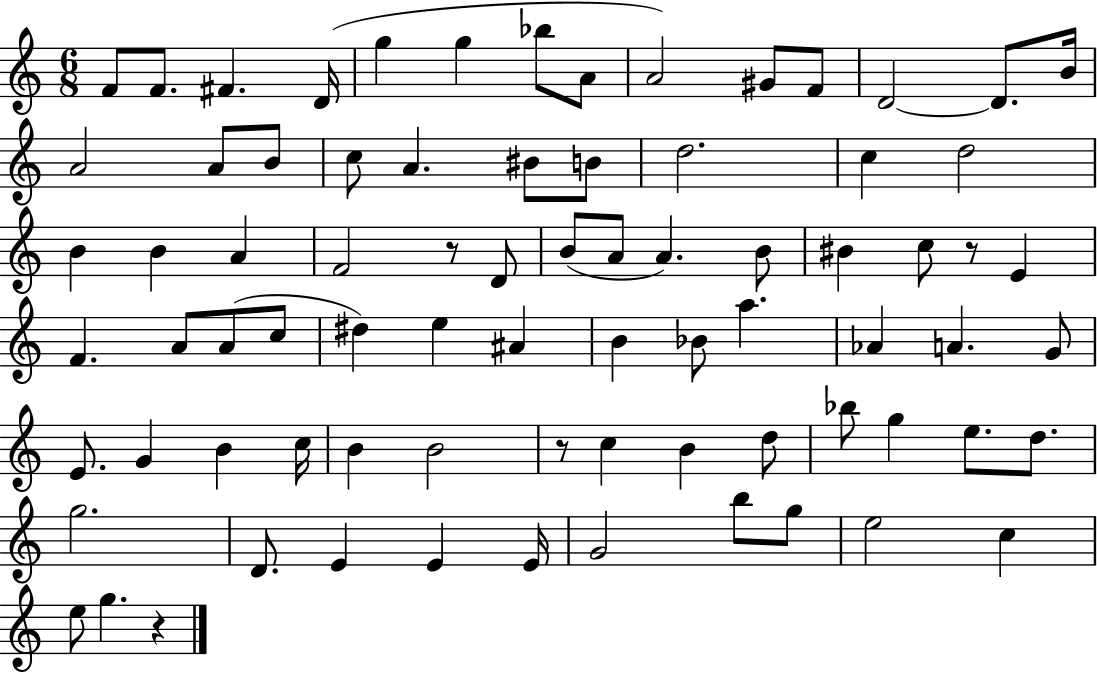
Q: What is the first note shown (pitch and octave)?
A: F4